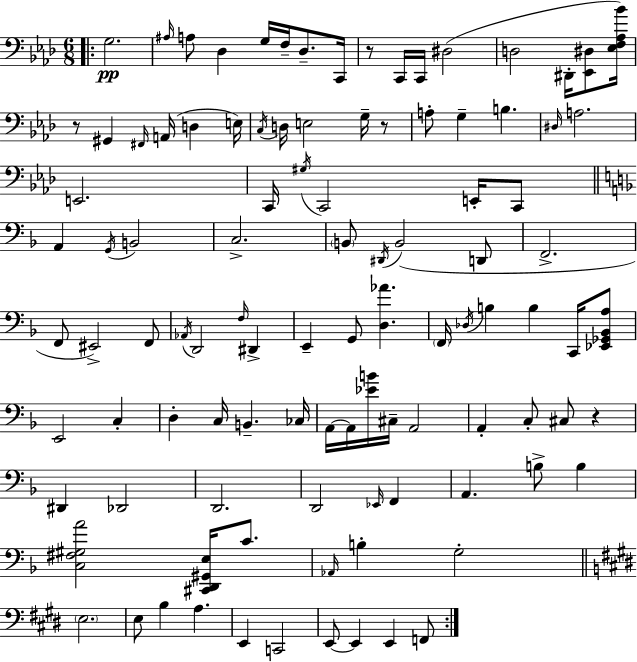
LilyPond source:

{
  \clef bass
  \numericTimeSignature
  \time 6/8
  \key f \minor
  \repeat volta 2 { \bar ".|:" g2.\pp | \grace { ais16 } a8 des4 g16 f16-- des8.-- c,16 | r8 c,16 c,16 dis2( | d2 dis,16-. <ees, dis>8 <ees f aes bes'>16) | \break r8 gis,4 \grace { fis,16 }( a,16 d4 e16) | \acciaccatura { c16 } d16 e2 g16-- r8 | a8-. g4-- b4. | \grace { dis16 } a2. | \break e,2. | c,16 \acciaccatura { gis16 } c,2 e,16-. c,8 | \bar "||" \break \key d \minor a,4 \acciaccatura { g,16 } b,2 | c2.-> | \parenthesize b,8 \acciaccatura { dis,16 }( b,2 d,8 | f,2.-> | \break f,8 eis,2->) f,8 | \acciaccatura { aes,16 } d,2 \grace { f16 } dis,4-> | e,4-- g,8 <d aes'>4. | \parenthesize f,16 \acciaccatura { des16 } b4 b4 c,16 <ees, ges, bes, a>8 | \break e,2 c4-. | d4-. c16 b,4.-- ces16 | a,16~ a,16 <ees' b'>16 cis16-- a,2 | a,4-. c8-. cis8 r4 | \break dis,4 des,2 | d,2. | d,2 \grace { ees,16 } f,4 | a,4. b8-> b4 | \break <c fis gis a'>2 <cis, d, gis, e>16 c'8. | \grace { aes,16 } b4-. g2-. | \bar "||" \break \key e \major \parenthesize e2. | e8 b4 a4. | e,4 c,2 | e,8~ e,4 e,4 f,8 | \break }
}